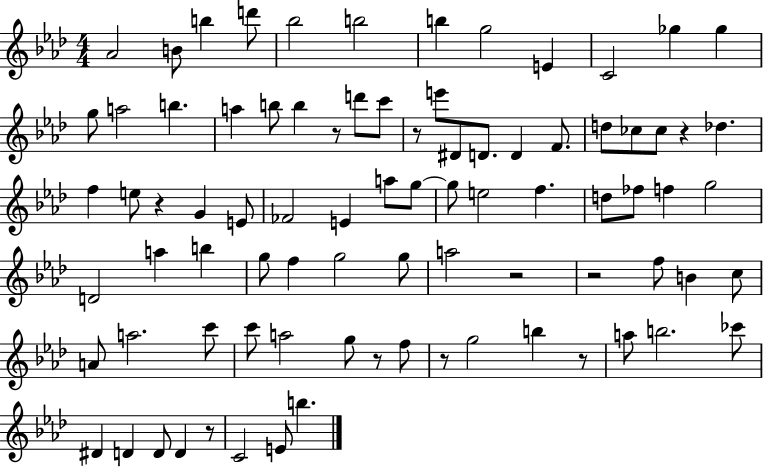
{
  \clef treble
  \numericTimeSignature
  \time 4/4
  \key aes \major
  aes'2 b'8 b''4 d'''8 | bes''2 b''2 | b''4 g''2 e'4 | c'2 ges''4 ges''4 | \break g''8 a''2 b''4. | a''4 b''8 b''4 r8 d'''8 c'''8 | r8 e'''8 dis'8 d'8. d'4 f'8. | d''8 ces''8 ces''8 r4 des''4. | \break f''4 e''8 r4 g'4 e'8 | fes'2 e'4 a''8 g''8~ | g''8 e''2 f''4. | d''8 fes''8 f''4 g''2 | \break d'2 a''4 b''4 | g''8 f''4 g''2 g''8 | a''2 r2 | r2 f''8 b'4 c''8 | \break a'8 a''2. c'''8 | c'''8 a''2 g''8 r8 f''8 | r8 g''2 b''4 r8 | a''8 b''2. ces'''8 | \break dis'4 d'4 d'8 d'4 r8 | c'2 e'8 b''4. | \bar "|."
}